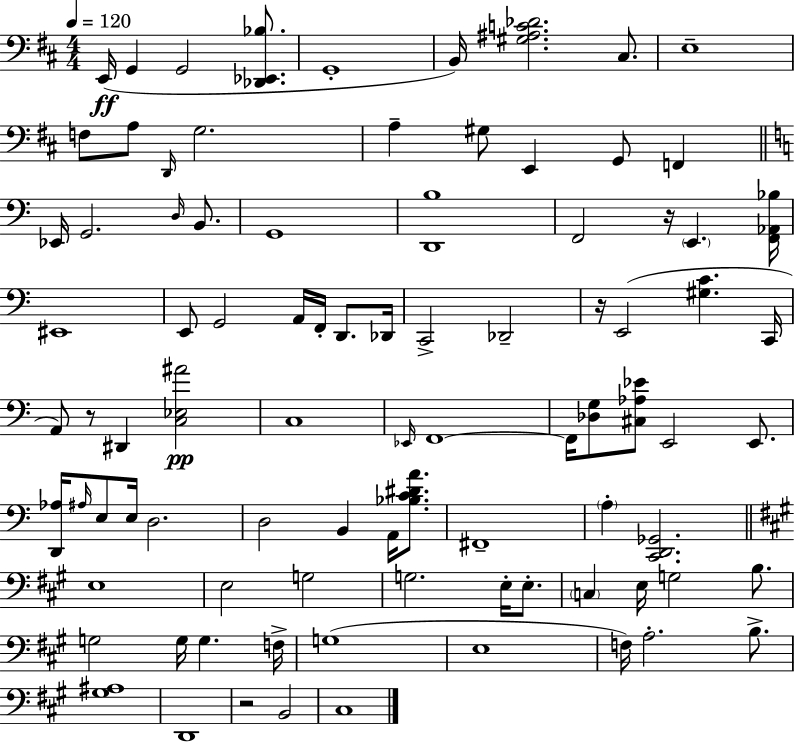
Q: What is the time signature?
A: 4/4